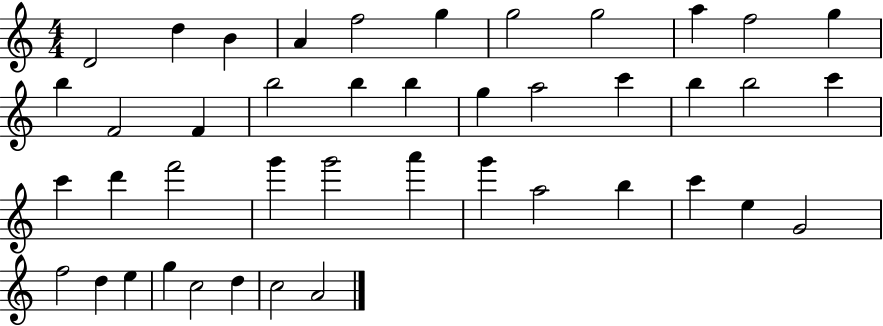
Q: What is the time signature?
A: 4/4